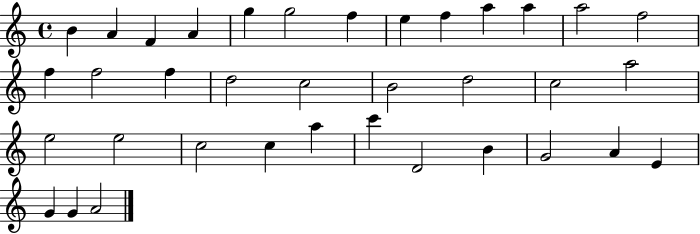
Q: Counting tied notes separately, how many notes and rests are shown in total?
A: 36